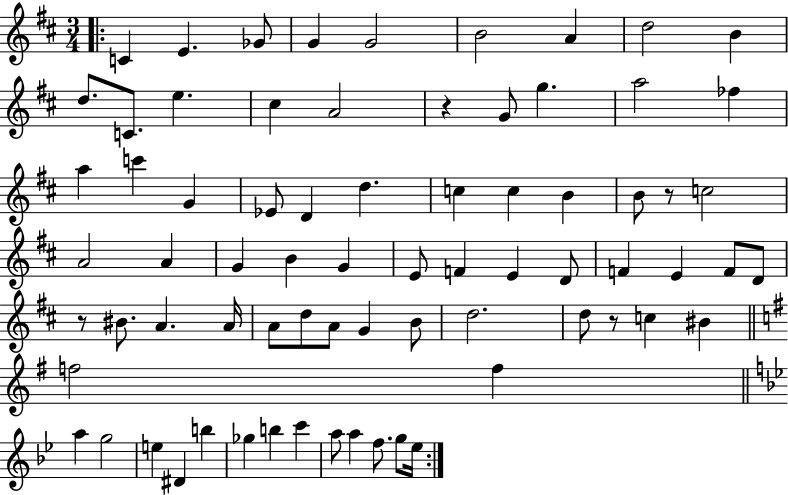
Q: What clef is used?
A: treble